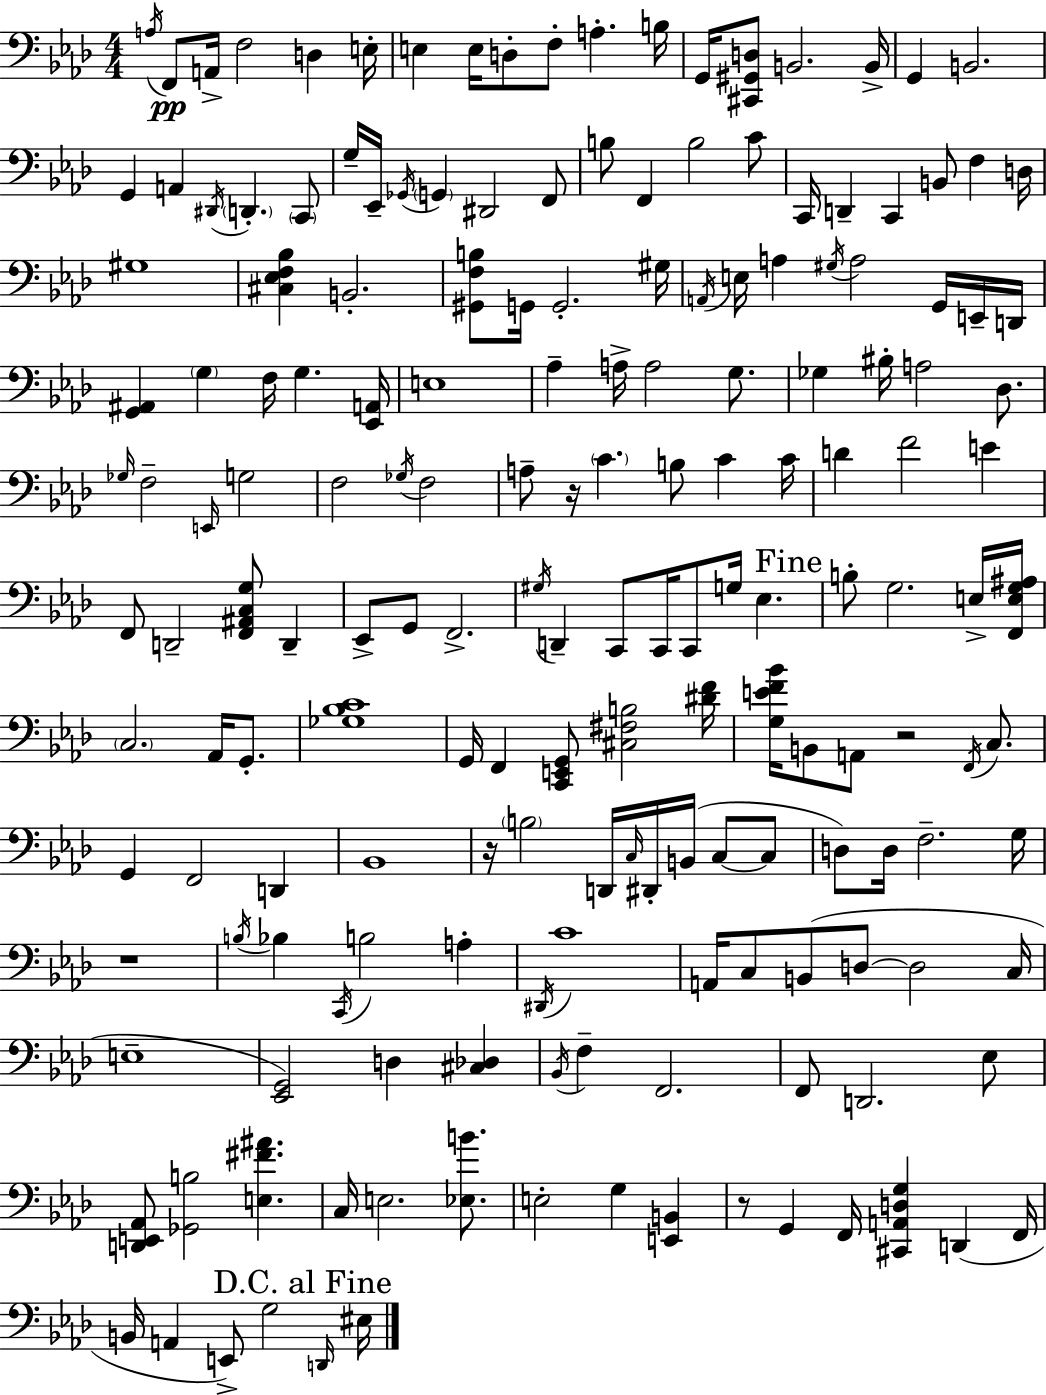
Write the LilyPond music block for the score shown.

{
  \clef bass
  \numericTimeSignature
  \time 4/4
  \key aes \major
  \acciaccatura { a16 }\pp f,8 a,16-> f2 d4 e16-. | e4 e16 d8-. f8-. a4.-. b16 | g,16 <cis, gis, d>8 b,2. b,16-> | g,4 b,2. | \break g,4 a,4 \acciaccatura { dis,16 } \parenthesize d,4.-. \parenthesize c,8 | g16-- ees,16-- \acciaccatura { ges,16 } \parenthesize g,4 dis,2 f,8 | b8 f,4 b2 c'8 | c,16 d,4-- c,4 b,8 f4 d16 | \break gis1 | <cis ees f bes>4 b,2.-. | <gis, f b>8 g,16 g,2.-. gis16 | \acciaccatura { a,16 } e16 a4 \acciaccatura { gis16 } a2 g,16 e,16-- d,16 | \break <g, ais,>4 \parenthesize g4 f16 g4. <ees, a,>16 | e1 | aes4-- a16-> a2 g8. | ges4 bis16-. a2 des8. | \break \grace { ges16 } f2-- \grace { e,16 } g2 | f2 \acciaccatura { ges16 } f2 | a8-- r16 \parenthesize c'4. b8 c'4 c'16 | d'4 f'2 e'4 | \break f,8 d,2-- <f, ais, c g>8 d,4-- | ees,8-> g,8 f,2.-> | \acciaccatura { gis16 } d,4-- c,8 c,16 c,8 g16 ees4. | \once \override Score.RehearsalMark.break-visibility = #begin-of-line-invisible \once \override Score.RehearsalMark.self-alignment-X = #RIGHT \mark "Fine" b8-. g2. e16-> <f, e g ais>16 | \break \parenthesize c2. aes,16 g,8.-. | <ges bes c'>1 | g,16 f,4 <c, e, g,>8 <cis fis b>2 <dis' f'>16 | <g e' f' bes'>16 b,8 a,8 r2 \acciaccatura { f,16 } c8. | \break g,4 f,2 d,4 | bes,1 | r16 \parenthesize b2 d,16 \grace { c16 } dis,16-. b,16( c8~ c8 | d8) d16 f2.-- g16 | \break r1 | \acciaccatura { b16 } bes4 \acciaccatura { c,16 } b2 a4-. | \acciaccatura { dis,16 } c'1 | a,16 c8 b,8( d8~ d2 c16 | \break e1-- | <ees, g,>2) d4 <cis des>4 | \acciaccatura { bes,16 } f4-- f,2. | f,8 d,2. ees8 | \break <d, e, aes,>8 <ges, b>2 <e fis' ais'>4. | c16 e2. <ees b'>8. | e2-. g4 <e, b,>4 | r8 g,4 f,16 <cis, a, d g>4 d,4( f,16 | \break b,16 a,4 e,8->) g2 \grace { d,16 } eis16 | \once \override Score.RehearsalMark.break-visibility = #begin-of-line-invisible \once \override Score.RehearsalMark.self-alignment-X = #RIGHT \mark "D.C. al Fine" \bar "|."
}